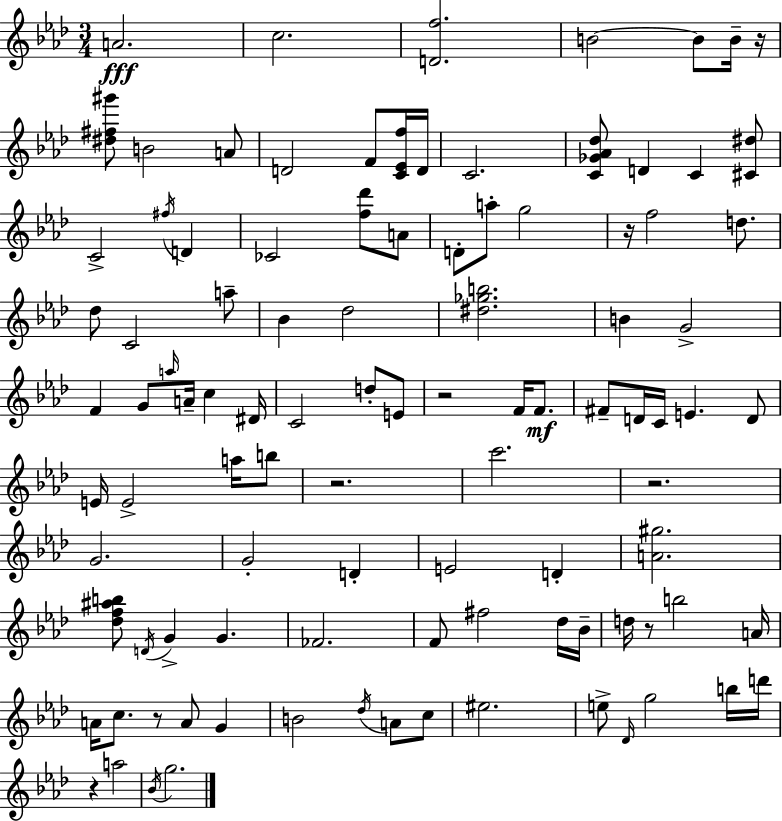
X:1
T:
M:3/4
L:1/8
K:Ab
!fff!=A6 | c6 | [=Df]6 | =B4- =B !tenuto!=B/2 z/2 |
[^d^f^g'] =B4 =A | =D4 F [CEf]/2 =D/2 | C6 | [C_GAd] =D2 C2 [^C^d] |
!accent!C4 {/^f/2} =D2 | _C4 [fd'] =A | .=D .=a g4 | z/2 f4 =d3/2 |
d C4 !tenuto!=a | B2 d4 | [^d_g=b]6 | =B2 !accent!G4 |
F2 G {=a/2} !tenuto!=A/2 c2 ^D/2 | C4 .=d =E | z4 F/2 !mf!F3/2 | !tenuto!^F =D/2 C/2 =E3 =D |
=E/2 !accent!=E4 =a/2 =b | z6 | c'6 | z6 |
G6 | .G4 .=D2 | =E4 .=D2 | [=A^g]6 |
[df^a=b] {/=D/2} !accent!G2 G3 | _F6 | F ^f4 d/2 !tenuto!B/2 | =d/2 z =b4 =A/2 |
=A/2 c3/2 z =A G2 | =B4 {/d/2} =A c | ^e6 | !accent!=e {D/2} g4 =b/2 =d'/2 |
z2 =a4 | {/B/2} g6 |]